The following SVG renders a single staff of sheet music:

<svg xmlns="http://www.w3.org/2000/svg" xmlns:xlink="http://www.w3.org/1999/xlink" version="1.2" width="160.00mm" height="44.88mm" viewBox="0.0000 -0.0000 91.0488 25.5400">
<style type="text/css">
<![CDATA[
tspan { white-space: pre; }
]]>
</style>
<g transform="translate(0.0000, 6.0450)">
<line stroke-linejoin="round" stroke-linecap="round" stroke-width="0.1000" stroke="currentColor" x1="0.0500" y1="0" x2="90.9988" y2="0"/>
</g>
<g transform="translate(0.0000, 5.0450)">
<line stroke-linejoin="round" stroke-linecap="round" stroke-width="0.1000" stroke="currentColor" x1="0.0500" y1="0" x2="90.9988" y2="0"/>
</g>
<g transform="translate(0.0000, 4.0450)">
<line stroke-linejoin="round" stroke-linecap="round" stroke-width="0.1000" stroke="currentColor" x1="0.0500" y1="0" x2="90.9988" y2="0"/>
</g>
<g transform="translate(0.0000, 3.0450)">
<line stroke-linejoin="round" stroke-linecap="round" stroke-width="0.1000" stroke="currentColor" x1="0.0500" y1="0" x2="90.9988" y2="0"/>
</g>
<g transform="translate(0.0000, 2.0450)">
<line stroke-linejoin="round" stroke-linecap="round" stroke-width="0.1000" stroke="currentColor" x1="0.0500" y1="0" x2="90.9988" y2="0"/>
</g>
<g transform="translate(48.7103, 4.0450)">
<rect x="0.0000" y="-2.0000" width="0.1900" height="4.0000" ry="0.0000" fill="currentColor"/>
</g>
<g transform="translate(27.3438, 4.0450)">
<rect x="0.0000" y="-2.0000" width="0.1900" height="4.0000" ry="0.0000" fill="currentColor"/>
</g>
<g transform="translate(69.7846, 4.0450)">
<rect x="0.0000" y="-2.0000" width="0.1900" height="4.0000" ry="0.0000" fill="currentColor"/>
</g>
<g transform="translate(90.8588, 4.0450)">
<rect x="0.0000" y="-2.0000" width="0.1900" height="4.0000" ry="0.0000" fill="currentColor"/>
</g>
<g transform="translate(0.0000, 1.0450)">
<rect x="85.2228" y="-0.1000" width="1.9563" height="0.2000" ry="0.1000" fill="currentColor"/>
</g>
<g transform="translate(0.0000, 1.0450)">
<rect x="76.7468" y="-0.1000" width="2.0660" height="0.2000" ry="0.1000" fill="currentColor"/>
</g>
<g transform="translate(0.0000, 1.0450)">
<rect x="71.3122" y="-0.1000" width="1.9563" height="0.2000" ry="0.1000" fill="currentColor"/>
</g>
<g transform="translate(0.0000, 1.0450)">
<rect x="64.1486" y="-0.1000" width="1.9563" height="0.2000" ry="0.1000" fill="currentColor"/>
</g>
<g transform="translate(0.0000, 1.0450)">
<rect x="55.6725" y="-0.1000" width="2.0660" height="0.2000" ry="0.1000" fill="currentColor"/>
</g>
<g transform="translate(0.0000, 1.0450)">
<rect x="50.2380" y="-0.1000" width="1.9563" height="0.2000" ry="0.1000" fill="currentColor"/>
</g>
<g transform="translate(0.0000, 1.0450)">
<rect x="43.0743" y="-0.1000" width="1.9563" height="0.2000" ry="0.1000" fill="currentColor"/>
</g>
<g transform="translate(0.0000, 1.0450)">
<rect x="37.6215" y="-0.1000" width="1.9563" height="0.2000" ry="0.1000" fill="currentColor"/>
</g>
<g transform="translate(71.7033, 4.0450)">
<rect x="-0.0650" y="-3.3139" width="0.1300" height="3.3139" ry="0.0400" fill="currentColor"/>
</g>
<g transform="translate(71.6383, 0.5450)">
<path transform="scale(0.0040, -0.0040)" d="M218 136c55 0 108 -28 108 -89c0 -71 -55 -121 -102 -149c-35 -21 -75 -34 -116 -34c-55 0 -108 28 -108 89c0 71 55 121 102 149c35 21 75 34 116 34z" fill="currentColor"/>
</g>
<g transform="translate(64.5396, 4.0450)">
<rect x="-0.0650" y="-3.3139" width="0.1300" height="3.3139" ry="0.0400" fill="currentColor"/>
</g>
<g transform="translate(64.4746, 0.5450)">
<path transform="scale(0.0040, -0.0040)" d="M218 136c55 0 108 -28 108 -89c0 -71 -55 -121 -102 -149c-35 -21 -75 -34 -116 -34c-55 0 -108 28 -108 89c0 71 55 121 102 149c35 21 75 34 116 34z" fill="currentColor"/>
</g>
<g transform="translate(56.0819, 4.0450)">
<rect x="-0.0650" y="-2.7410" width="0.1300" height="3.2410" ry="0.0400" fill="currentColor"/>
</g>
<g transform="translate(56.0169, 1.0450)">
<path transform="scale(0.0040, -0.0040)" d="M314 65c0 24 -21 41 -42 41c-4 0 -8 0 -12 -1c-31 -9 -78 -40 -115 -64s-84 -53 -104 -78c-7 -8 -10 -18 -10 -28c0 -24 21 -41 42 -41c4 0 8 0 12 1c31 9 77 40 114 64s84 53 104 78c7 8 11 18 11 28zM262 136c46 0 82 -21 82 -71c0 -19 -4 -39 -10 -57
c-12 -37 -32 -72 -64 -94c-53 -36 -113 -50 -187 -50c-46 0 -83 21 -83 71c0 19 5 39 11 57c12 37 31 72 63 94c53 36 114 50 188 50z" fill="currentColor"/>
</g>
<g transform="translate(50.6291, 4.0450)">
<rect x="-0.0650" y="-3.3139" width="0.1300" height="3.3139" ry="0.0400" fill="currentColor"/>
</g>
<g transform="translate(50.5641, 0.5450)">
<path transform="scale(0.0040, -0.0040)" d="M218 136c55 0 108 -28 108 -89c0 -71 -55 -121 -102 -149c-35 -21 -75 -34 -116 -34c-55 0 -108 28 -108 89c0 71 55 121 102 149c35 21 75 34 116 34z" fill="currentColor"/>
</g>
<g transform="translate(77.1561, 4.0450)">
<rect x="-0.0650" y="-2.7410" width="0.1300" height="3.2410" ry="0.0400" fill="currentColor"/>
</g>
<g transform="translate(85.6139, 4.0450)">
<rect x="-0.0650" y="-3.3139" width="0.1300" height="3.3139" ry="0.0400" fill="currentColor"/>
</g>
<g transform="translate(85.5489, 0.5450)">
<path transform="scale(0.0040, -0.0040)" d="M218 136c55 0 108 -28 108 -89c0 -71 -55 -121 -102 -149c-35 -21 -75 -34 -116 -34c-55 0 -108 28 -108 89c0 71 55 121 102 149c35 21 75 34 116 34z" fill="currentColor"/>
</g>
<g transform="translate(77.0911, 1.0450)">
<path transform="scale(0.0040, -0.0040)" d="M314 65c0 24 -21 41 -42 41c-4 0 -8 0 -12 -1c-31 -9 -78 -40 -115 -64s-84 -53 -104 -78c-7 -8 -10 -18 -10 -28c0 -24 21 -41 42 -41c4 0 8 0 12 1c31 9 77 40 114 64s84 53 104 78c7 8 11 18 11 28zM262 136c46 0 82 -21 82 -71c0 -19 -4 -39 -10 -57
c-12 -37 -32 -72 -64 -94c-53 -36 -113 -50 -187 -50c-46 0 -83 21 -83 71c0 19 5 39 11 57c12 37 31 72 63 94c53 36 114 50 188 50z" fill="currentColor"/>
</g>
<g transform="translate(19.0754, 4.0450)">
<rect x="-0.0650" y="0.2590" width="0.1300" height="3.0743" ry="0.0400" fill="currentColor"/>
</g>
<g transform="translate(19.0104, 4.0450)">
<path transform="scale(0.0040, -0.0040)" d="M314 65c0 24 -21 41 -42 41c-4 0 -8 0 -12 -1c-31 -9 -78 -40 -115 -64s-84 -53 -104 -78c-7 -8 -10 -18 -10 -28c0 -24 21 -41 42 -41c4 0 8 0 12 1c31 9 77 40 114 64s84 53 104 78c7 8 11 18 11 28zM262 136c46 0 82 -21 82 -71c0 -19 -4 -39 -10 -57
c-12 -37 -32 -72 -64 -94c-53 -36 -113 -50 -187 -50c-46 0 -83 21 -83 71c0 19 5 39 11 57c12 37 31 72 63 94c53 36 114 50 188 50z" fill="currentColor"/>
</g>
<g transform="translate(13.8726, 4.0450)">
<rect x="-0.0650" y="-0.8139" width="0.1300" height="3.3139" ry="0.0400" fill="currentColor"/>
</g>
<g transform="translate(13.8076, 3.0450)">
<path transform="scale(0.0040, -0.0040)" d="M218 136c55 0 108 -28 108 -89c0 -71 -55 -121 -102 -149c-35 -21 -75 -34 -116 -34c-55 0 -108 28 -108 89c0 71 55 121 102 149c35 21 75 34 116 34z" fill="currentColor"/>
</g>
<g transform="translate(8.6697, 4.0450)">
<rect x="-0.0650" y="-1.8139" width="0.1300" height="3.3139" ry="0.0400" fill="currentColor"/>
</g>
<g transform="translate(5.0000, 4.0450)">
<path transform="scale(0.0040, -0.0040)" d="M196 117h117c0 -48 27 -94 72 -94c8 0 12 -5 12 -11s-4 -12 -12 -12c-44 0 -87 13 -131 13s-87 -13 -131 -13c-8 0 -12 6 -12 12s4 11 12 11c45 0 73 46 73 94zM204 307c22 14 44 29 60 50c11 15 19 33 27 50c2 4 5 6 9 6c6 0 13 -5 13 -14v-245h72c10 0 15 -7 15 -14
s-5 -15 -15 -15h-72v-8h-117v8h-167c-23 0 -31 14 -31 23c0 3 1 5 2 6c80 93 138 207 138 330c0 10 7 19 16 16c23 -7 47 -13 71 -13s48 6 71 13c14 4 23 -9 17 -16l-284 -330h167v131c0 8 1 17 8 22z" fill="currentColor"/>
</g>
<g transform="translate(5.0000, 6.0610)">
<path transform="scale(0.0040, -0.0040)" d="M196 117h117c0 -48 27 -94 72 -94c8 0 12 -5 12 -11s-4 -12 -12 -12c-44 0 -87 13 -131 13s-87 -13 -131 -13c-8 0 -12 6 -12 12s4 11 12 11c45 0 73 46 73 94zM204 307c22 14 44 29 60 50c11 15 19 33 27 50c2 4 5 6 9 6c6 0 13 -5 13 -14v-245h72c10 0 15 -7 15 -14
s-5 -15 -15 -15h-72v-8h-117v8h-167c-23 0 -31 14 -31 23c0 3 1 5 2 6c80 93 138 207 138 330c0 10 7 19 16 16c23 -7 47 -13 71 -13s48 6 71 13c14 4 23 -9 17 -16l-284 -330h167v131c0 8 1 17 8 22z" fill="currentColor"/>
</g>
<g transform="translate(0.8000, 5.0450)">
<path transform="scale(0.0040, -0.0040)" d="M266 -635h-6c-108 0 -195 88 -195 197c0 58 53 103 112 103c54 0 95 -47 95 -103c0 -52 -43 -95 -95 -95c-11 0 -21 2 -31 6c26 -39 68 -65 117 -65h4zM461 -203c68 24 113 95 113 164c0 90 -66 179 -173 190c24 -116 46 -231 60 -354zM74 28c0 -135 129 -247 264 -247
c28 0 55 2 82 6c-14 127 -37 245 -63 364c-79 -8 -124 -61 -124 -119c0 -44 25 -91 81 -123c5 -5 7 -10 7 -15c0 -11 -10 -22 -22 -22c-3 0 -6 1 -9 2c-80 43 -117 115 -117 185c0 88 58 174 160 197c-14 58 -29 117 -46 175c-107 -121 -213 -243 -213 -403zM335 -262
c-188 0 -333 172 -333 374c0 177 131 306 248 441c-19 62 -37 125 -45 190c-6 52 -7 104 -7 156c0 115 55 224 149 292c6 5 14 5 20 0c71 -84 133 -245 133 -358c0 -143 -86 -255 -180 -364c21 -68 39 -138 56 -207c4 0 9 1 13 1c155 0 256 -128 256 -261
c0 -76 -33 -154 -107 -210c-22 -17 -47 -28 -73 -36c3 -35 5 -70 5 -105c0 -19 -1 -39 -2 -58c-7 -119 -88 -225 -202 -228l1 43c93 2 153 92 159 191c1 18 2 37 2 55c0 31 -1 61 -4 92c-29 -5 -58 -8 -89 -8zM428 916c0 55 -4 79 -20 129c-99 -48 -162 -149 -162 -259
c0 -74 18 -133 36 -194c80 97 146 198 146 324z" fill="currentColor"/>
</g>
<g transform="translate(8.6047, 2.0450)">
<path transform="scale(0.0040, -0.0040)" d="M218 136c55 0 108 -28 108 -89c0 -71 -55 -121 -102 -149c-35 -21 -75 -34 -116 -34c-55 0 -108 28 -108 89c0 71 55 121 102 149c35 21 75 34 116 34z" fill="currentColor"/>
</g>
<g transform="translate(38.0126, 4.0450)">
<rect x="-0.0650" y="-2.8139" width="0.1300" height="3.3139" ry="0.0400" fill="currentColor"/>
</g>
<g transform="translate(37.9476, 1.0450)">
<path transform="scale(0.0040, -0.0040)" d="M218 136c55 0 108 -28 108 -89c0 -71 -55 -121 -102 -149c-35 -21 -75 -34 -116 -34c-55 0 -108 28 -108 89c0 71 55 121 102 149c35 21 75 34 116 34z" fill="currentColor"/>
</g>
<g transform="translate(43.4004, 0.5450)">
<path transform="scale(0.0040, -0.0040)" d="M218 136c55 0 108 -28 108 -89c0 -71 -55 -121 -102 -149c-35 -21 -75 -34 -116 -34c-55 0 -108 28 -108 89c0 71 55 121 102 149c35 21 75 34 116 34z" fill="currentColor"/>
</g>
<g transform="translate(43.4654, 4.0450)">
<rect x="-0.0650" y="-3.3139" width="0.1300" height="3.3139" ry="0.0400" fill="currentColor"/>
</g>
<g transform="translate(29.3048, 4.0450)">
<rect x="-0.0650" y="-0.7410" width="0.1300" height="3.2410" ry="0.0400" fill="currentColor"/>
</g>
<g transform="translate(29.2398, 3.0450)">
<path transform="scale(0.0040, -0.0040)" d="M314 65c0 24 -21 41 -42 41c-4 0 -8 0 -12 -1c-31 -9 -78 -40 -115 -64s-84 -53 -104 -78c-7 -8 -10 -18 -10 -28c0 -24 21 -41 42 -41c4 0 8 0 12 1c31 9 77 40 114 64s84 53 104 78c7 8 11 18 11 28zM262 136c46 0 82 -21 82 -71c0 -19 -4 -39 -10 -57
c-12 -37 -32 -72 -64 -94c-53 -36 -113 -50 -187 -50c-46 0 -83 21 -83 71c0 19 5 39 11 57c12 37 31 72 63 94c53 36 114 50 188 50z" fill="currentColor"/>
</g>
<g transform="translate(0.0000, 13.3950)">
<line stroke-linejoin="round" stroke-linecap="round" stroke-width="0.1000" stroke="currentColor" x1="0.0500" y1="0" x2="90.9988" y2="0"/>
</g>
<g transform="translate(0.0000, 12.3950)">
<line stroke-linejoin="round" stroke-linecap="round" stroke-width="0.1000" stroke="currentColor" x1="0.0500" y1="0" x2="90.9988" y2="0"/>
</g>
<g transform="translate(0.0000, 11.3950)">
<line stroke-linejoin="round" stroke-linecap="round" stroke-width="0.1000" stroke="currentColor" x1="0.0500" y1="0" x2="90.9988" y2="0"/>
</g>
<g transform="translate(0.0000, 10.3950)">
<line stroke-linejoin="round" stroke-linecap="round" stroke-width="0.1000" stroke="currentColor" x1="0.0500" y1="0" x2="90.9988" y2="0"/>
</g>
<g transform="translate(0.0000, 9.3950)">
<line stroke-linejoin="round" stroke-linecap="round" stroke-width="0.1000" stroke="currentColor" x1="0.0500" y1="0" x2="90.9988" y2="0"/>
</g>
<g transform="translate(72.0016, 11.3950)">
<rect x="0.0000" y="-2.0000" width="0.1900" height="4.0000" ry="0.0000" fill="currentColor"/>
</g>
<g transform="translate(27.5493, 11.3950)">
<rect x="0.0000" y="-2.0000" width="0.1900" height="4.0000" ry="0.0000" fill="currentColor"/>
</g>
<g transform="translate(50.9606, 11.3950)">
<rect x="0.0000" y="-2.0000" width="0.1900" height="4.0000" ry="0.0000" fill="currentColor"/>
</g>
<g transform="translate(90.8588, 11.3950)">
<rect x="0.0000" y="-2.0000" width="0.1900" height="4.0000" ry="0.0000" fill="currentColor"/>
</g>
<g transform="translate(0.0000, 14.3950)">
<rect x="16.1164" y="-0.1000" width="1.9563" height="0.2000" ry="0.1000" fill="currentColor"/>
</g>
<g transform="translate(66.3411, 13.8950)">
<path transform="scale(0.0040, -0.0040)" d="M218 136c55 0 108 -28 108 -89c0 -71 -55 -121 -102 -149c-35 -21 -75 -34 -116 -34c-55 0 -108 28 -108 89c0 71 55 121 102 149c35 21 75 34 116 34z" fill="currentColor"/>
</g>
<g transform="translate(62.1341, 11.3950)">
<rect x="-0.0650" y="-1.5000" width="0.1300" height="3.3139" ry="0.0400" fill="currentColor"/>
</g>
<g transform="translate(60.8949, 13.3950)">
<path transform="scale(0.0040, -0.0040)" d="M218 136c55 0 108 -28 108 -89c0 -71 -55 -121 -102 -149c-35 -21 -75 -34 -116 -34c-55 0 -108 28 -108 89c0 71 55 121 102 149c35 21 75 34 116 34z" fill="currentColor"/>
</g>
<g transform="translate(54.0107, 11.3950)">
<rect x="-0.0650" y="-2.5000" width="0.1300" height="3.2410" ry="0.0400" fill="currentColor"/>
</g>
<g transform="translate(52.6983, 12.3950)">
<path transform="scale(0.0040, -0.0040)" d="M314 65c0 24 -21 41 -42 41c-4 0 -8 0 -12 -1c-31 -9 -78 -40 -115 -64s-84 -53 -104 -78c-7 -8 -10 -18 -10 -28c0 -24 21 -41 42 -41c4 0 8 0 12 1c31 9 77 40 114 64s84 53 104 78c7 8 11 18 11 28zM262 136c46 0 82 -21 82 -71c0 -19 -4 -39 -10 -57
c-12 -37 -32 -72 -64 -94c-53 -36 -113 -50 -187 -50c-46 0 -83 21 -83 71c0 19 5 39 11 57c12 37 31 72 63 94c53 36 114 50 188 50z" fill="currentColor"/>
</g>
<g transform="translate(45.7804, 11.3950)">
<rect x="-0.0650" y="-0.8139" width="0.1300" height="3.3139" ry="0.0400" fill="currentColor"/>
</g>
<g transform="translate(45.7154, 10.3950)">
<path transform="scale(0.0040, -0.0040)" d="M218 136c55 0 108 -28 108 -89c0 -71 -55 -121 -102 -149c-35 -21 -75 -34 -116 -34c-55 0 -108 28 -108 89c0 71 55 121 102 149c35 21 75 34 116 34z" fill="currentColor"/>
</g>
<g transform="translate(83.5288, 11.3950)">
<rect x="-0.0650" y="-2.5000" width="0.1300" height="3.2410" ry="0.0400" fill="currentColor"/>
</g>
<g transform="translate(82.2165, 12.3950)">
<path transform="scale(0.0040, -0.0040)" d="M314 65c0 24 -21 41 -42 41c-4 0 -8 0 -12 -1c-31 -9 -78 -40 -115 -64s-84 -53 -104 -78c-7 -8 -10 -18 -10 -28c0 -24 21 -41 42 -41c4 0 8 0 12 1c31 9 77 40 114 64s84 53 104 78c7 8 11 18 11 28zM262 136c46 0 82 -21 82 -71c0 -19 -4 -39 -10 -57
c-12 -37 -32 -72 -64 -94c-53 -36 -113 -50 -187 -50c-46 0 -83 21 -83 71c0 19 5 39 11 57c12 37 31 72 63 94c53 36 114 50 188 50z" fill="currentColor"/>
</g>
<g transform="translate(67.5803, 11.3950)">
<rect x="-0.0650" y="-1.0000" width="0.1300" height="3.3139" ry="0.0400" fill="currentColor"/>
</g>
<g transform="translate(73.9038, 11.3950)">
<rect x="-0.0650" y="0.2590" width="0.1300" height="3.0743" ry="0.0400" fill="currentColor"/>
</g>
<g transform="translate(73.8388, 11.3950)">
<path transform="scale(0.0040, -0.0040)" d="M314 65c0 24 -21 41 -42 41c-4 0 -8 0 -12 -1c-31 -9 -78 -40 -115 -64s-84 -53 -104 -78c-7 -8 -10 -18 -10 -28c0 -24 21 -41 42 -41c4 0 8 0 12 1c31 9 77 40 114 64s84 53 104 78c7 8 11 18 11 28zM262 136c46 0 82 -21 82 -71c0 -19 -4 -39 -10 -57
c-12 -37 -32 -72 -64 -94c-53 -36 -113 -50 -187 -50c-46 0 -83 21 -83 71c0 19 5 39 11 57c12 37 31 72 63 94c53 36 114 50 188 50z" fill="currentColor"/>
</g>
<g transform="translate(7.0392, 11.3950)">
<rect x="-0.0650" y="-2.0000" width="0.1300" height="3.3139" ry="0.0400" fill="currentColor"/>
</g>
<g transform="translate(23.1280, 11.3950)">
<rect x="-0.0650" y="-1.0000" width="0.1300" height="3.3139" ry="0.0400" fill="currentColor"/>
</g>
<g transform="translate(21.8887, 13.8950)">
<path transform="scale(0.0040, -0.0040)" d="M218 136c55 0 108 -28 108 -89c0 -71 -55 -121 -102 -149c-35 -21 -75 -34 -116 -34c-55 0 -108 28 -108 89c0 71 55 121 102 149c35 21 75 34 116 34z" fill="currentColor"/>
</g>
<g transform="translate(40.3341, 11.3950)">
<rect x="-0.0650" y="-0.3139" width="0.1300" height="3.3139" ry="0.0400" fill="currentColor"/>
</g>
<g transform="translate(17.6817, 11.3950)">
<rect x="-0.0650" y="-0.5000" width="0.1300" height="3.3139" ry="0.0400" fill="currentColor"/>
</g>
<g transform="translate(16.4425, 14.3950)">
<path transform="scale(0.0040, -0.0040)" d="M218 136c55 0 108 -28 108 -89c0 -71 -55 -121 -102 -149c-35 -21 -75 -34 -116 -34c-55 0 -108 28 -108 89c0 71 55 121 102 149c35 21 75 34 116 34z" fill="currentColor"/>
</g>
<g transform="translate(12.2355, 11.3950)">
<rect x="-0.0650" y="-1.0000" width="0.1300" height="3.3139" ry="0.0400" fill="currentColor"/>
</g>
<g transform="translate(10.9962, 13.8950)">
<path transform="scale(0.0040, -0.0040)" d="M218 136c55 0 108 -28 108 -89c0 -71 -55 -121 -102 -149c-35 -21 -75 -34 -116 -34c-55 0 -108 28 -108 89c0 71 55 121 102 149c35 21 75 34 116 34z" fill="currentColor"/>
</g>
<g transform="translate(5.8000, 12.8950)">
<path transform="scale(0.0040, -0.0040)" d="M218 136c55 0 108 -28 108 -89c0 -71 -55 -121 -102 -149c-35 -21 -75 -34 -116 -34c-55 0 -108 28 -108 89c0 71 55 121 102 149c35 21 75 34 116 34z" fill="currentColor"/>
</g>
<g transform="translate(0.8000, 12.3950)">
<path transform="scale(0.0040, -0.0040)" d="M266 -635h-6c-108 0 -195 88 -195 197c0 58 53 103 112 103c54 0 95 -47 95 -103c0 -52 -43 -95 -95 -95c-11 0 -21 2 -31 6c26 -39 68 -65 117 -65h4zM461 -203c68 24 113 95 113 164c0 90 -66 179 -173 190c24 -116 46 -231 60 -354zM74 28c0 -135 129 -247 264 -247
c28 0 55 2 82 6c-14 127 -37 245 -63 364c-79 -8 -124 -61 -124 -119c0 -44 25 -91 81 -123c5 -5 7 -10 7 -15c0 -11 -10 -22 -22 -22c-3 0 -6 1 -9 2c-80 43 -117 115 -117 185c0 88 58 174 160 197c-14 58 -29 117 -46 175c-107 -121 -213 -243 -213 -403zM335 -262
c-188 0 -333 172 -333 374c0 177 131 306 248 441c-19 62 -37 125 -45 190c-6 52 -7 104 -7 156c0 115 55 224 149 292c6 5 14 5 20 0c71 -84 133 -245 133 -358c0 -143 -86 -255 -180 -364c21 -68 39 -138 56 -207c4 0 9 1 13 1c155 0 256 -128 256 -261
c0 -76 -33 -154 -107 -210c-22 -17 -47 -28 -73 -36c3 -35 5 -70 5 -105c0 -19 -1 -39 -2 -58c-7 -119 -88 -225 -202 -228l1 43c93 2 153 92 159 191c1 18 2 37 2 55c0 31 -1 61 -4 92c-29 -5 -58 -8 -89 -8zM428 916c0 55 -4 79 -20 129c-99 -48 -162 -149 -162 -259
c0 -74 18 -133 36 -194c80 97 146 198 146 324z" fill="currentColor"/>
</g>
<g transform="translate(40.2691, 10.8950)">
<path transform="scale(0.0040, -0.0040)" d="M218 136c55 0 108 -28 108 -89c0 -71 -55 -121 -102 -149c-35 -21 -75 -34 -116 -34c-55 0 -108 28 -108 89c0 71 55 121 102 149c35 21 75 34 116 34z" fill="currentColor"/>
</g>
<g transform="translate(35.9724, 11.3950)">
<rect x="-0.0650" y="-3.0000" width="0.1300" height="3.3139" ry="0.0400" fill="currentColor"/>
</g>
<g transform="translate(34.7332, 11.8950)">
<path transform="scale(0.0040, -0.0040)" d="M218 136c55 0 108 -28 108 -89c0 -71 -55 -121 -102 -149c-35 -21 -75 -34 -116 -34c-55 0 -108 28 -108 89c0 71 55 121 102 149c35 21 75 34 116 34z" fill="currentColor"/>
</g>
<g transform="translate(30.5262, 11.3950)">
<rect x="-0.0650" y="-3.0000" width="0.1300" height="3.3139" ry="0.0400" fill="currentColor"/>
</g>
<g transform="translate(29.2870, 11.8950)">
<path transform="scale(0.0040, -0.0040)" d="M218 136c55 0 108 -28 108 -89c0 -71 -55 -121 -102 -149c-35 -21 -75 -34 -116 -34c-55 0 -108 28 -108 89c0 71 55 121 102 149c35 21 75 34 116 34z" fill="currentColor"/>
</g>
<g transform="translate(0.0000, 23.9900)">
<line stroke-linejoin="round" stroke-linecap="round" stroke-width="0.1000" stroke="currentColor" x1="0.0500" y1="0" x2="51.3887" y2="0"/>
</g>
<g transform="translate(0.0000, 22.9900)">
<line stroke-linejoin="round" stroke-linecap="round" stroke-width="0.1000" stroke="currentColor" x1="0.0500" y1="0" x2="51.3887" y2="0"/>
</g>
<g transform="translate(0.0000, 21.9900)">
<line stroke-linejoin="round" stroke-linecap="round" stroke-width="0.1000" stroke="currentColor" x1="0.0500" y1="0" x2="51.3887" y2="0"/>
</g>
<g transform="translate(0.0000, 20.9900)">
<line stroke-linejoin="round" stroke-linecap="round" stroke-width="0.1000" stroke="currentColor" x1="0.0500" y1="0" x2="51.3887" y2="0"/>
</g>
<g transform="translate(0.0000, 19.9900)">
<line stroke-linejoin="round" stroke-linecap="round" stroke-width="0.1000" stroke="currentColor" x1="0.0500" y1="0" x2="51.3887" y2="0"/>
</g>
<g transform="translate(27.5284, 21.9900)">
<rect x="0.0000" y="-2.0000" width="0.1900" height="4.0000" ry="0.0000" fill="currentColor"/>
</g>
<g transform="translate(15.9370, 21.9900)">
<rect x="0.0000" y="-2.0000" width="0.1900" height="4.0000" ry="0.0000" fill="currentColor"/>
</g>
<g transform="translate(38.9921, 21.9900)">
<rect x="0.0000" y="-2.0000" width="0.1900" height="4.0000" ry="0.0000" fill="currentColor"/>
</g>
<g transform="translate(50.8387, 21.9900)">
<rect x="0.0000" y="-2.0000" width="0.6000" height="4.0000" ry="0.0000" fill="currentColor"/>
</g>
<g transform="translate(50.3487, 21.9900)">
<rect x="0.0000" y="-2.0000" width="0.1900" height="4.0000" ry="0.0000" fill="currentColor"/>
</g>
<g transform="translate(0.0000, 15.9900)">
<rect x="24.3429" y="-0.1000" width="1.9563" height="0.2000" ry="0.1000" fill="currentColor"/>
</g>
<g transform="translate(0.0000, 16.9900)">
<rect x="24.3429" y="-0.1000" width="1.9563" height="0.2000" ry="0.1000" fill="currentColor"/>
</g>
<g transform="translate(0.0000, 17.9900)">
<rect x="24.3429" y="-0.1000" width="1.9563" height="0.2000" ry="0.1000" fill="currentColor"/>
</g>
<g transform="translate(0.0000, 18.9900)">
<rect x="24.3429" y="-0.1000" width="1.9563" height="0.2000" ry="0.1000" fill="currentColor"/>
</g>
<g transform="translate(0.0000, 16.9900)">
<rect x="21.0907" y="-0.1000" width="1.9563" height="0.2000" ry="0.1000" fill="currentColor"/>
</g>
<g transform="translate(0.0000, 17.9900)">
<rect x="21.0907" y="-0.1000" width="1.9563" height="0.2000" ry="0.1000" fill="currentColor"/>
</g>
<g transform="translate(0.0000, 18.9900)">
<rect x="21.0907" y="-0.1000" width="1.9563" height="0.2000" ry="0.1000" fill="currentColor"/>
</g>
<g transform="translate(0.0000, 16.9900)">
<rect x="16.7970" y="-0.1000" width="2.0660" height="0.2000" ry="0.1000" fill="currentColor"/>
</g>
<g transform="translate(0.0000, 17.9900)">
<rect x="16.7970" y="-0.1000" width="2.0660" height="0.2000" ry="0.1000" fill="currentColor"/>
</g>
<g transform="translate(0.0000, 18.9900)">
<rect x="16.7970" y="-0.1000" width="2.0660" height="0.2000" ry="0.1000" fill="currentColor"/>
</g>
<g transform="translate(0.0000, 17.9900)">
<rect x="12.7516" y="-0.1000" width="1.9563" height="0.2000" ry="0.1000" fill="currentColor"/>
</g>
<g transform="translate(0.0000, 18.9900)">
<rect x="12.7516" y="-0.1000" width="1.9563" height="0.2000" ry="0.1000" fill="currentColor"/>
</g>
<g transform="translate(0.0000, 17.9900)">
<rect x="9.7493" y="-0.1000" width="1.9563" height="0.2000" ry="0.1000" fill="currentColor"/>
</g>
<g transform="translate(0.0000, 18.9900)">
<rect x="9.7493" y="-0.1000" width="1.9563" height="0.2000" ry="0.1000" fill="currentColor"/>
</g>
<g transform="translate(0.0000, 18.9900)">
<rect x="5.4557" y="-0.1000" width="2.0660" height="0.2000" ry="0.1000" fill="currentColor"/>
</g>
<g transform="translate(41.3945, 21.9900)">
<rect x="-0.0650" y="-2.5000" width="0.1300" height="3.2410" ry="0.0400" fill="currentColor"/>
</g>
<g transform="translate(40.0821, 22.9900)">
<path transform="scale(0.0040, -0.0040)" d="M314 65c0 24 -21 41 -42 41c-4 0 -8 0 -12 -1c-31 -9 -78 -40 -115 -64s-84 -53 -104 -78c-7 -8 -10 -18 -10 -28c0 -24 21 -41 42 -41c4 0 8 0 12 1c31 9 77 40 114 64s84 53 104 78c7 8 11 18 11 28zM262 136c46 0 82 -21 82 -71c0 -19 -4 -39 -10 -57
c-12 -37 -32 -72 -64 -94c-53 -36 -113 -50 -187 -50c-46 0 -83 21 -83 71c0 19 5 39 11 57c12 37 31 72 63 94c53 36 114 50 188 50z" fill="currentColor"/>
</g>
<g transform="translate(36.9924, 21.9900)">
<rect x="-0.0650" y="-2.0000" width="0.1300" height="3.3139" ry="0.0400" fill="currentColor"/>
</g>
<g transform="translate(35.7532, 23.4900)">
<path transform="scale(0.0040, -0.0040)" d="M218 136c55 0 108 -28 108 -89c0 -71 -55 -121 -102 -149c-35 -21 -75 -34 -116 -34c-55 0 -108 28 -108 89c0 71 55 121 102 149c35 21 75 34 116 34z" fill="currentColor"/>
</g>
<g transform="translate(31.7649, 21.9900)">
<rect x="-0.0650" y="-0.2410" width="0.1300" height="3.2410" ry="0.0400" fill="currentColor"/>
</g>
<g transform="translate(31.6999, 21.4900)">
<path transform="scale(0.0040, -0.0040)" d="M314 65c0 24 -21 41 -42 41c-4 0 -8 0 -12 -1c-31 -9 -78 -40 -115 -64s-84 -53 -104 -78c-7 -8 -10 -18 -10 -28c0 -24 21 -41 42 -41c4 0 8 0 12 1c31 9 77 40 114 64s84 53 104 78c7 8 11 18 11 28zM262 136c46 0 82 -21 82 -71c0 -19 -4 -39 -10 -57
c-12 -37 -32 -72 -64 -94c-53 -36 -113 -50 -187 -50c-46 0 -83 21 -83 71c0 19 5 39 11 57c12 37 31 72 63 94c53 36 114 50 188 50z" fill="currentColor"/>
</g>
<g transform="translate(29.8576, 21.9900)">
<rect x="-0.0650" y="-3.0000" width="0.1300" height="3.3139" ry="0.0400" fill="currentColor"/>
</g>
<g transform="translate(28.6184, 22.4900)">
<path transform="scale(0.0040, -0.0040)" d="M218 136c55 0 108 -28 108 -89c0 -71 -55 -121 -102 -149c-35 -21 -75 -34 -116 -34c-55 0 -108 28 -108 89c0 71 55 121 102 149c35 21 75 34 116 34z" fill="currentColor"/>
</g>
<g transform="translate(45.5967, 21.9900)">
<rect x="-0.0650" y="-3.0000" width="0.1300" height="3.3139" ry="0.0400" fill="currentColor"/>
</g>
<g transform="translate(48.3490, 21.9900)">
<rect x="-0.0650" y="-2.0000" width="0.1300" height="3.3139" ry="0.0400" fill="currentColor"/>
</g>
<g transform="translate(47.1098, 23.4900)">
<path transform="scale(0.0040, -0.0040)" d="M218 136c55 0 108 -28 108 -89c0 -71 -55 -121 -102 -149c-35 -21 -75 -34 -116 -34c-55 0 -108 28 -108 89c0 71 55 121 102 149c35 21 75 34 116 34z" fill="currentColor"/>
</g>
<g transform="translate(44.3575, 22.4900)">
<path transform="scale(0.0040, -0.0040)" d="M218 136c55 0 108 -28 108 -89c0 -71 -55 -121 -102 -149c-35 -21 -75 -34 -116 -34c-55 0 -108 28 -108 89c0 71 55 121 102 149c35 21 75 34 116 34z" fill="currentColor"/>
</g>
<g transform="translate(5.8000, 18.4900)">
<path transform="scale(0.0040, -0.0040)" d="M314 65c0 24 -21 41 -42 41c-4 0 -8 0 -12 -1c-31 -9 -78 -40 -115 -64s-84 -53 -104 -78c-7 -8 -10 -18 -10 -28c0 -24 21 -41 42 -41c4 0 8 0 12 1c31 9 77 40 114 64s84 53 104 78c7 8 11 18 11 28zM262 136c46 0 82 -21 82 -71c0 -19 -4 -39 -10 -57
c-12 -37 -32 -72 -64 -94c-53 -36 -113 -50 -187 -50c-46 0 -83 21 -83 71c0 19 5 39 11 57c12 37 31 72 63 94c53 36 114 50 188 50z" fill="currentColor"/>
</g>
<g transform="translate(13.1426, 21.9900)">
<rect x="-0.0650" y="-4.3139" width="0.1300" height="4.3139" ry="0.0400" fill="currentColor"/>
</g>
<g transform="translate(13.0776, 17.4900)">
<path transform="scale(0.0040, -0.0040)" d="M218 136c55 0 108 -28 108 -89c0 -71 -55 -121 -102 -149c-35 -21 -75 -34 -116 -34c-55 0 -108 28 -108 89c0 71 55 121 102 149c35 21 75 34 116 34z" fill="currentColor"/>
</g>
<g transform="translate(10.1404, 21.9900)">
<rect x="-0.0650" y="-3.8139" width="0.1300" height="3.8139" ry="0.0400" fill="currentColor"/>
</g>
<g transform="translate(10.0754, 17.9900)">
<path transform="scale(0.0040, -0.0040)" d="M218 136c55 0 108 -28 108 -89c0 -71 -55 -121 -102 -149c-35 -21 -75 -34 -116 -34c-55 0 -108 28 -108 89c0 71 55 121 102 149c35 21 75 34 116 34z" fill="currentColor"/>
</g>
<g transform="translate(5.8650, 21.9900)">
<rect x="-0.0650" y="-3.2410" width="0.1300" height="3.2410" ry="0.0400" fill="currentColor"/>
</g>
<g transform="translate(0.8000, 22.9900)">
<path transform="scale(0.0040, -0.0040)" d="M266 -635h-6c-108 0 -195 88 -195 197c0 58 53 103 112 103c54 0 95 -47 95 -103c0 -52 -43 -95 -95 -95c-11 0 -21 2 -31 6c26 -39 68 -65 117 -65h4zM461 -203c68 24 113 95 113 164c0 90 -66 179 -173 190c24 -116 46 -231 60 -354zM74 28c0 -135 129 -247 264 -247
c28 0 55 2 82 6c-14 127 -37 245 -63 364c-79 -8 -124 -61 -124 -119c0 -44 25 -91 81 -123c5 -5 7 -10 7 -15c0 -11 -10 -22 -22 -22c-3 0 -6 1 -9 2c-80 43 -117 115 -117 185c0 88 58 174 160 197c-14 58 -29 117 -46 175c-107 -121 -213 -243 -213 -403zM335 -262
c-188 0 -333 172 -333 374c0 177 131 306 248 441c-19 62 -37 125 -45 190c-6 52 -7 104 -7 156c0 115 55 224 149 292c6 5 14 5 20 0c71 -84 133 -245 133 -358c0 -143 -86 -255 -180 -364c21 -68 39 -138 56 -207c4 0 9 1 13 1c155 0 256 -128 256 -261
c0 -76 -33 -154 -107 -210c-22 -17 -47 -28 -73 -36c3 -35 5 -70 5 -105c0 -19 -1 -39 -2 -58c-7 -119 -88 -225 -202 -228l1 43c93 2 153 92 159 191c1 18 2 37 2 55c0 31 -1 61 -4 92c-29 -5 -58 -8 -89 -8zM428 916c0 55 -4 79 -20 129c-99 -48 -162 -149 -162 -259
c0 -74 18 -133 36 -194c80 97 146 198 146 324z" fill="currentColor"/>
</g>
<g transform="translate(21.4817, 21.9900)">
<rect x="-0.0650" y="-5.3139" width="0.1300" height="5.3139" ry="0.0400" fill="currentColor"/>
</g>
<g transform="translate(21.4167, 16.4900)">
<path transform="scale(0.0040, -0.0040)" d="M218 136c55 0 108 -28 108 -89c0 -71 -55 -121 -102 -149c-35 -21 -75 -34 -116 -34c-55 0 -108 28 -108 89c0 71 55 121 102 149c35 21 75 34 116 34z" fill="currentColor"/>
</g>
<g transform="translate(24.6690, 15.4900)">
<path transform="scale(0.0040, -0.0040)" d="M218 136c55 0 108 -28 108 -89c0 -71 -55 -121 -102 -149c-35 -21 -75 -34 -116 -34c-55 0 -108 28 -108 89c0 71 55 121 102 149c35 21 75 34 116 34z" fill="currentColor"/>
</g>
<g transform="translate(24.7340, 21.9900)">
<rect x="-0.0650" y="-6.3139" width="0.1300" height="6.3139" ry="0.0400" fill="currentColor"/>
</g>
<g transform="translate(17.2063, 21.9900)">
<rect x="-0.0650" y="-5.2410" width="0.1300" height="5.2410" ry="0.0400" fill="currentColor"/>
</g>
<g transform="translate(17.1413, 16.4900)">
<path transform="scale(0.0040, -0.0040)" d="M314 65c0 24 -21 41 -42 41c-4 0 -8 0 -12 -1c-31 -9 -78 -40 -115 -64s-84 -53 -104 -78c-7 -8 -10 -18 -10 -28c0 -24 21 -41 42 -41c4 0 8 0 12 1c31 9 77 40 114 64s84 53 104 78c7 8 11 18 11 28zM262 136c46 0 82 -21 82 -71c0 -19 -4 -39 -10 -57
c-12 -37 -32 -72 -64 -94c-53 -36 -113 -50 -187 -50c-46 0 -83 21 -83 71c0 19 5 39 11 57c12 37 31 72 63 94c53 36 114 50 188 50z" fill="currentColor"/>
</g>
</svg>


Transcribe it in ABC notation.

X:1
T:
M:4/4
L:1/8
K:C
f2 d2 B4 | d4 a2 b2 | b2 a4 b2 | b2 a4 b2 |
F2 D2 C2 D2 | A2 A2 c2 d2 | G4 E2 D2 | B4 G4 |
b4 c'2 d'2 | f'4 f'2 a'2 | A2 c4 F2 | G4 A2 F2 |]